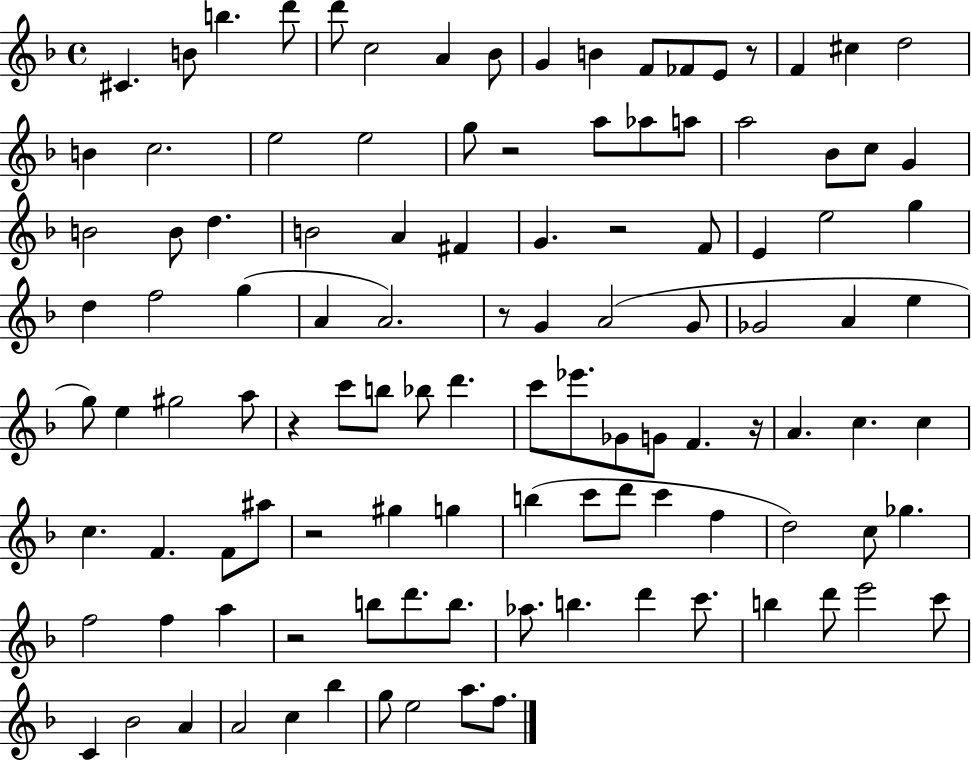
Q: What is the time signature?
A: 4/4